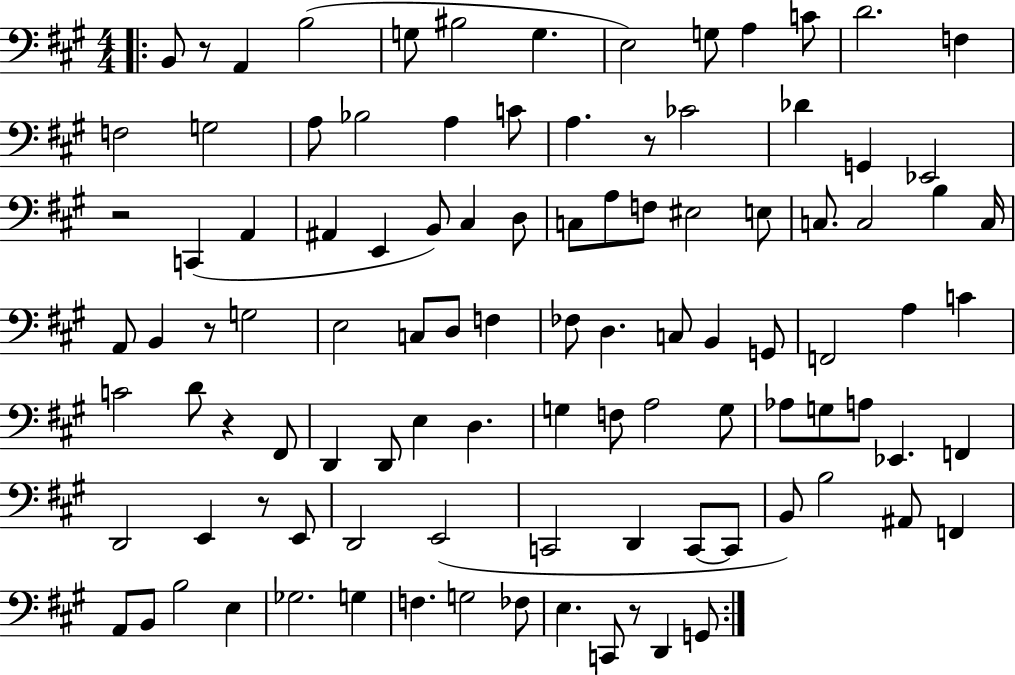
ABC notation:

X:1
T:
M:4/4
L:1/8
K:A clef=bass
|: B,, z A,,2 (B,4 | =G, ^B,4 =G,3 | E,4) =G, A,2 =C | D6 =F,2 |
=F,4 =G,4 | A, _B,4 A,2 =C | A,3 z _C4 | _D2 =G,,2 _E,,4 |
z4 (=C,,2 A,,2 | ^A,,2 E,,2 B,,) C,2 D, | =C, A, =F, ^E,4 =E, | =C,3/2 =C,4 B,2 =C,/2 |
A,, B,,2 z =G,4 | E,4 =C, D, =F,2 | _F, D,3 =C, B,,2 =G,, | =F,,4 A,2 =C2 |
=C4 D z2 F,, | D,,2 D,, E,2 D,3 | =G,2 =F, A,4 =G, | _A, =G, =A, _E,,3 =F,,2 |
D,,4 E,,2 z E,, | D,,4 (E,,4 | =C,,4 D,,2 =C,,- =C,, | B,,) B,4 ^A,, =F,,2 |
A,, B,, B,4 E,2 | _G,6 =G,2 | =F,3 =G,4 _F, | E,3 =C,, z D,,2 =G,, :|